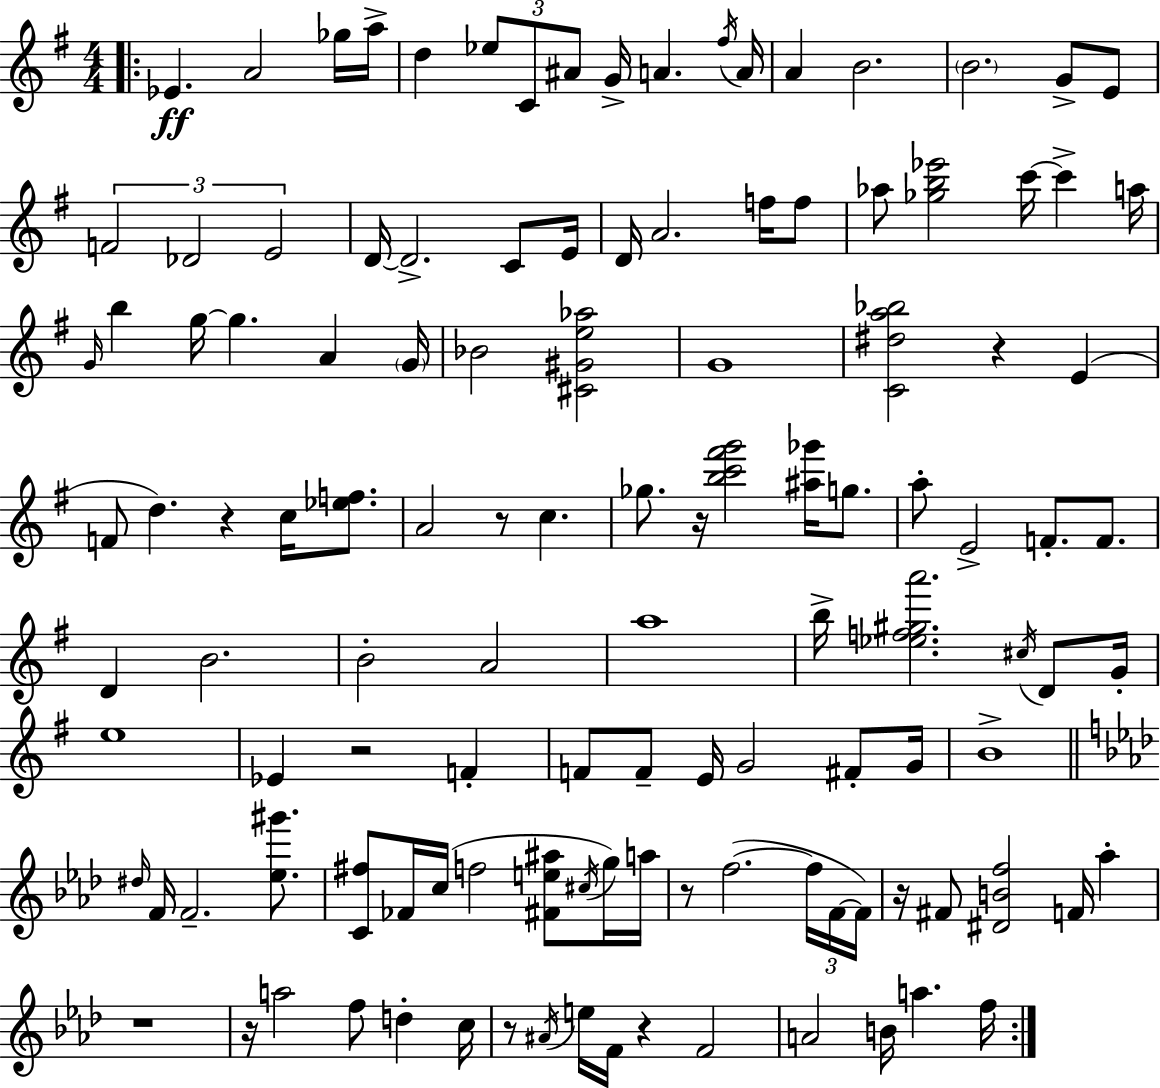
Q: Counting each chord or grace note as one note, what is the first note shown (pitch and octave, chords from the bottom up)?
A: Eb4